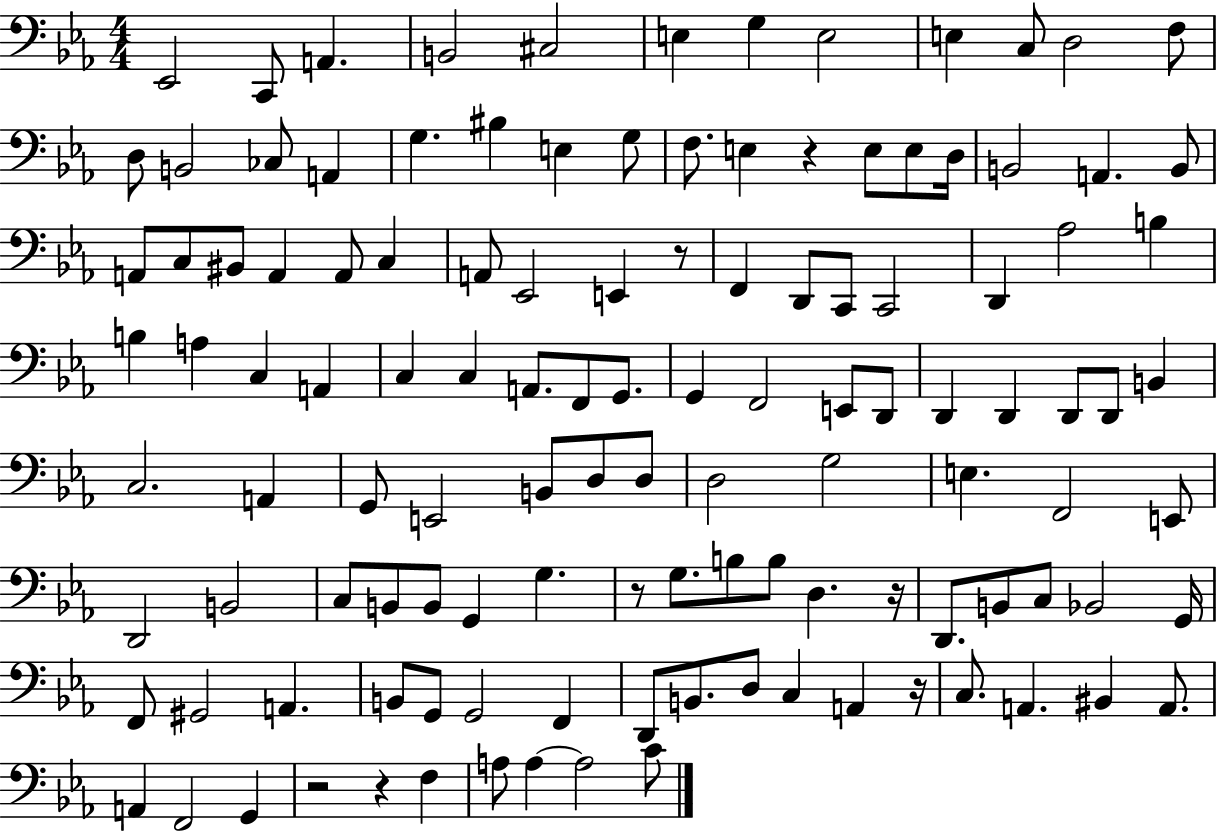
{
  \clef bass
  \numericTimeSignature
  \time 4/4
  \key ees \major
  ees,2 c,8 a,4. | b,2 cis2 | e4 g4 e2 | e4 c8 d2 f8 | \break d8 b,2 ces8 a,4 | g4. bis4 e4 g8 | f8. e4 r4 e8 e8 d16 | b,2 a,4. b,8 | \break a,8 c8 bis,8 a,4 a,8 c4 | a,8 ees,2 e,4 r8 | f,4 d,8 c,8 c,2 | d,4 aes2 b4 | \break b4 a4 c4 a,4 | c4 c4 a,8. f,8 g,8. | g,4 f,2 e,8 d,8 | d,4 d,4 d,8 d,8 b,4 | \break c2. a,4 | g,8 e,2 b,8 d8 d8 | d2 g2 | e4. f,2 e,8 | \break d,2 b,2 | c8 b,8 b,8 g,4 g4. | r8 g8. b8 b8 d4. r16 | d,8. b,8 c8 bes,2 g,16 | \break f,8 gis,2 a,4. | b,8 g,8 g,2 f,4 | d,8 b,8. d8 c4 a,4 r16 | c8. a,4. bis,4 a,8. | \break a,4 f,2 g,4 | r2 r4 f4 | a8 a4~ a2 c'8 | \bar "|."
}